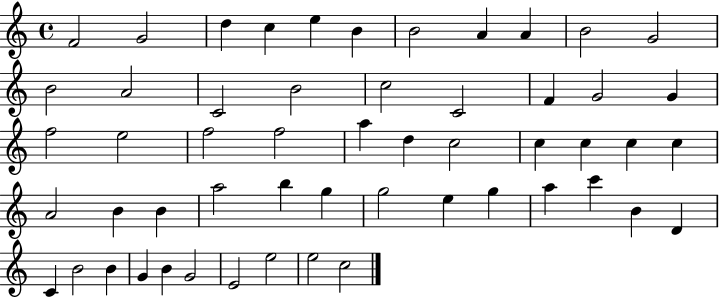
X:1
T:
M:C
L:1/8
K:C
F4 G4 | d2 c2 e2 B2 | B4 A2 A2 | B4 G4 |
B4 A4 | C4 B4 | c4 C4 | F2 G4 G2 |
f4 e4 | f4 f4 | a2 d2 c4 | c2 c2 c2 c2 |
A4 B2 B2 | a4 b2 g2 | g4 e2 g2 | a2 c'2 B2 D2 |
C2 B4 B2 | G2 B2 G4 | E4 e4 | e4 c4 |]